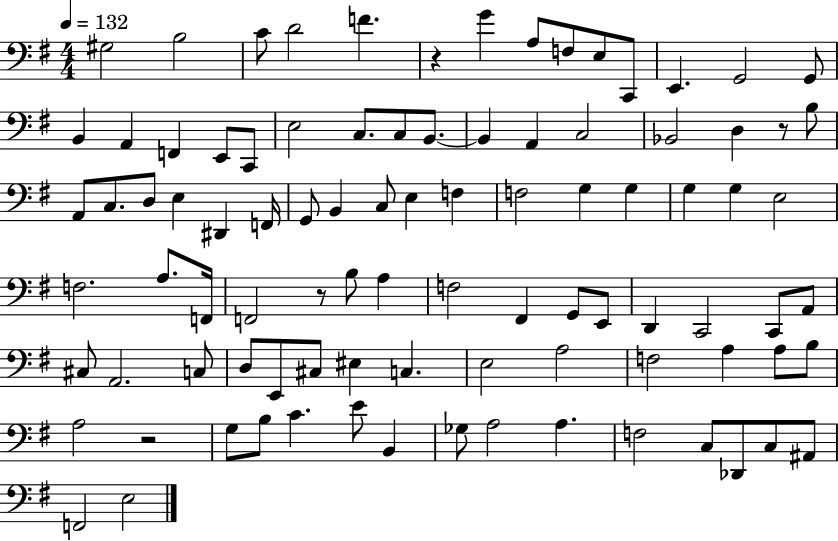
G#3/h B3/h C4/e D4/h F4/q. R/q G4/q A3/e F3/e E3/e C2/e E2/q. G2/h G2/e B2/q A2/q F2/q E2/e C2/e E3/h C3/e. C3/e B2/e. B2/q A2/q C3/h Bb2/h D3/q R/e B3/e A2/e C3/e. D3/e E3/q D#2/q F2/s G2/e B2/q C3/e E3/q F3/q F3/h G3/q G3/q G3/q G3/q E3/h F3/h. A3/e. F2/s F2/h R/e B3/e A3/q F3/h F#2/q G2/e E2/e D2/q C2/h C2/e A2/e C#3/e A2/h. C3/e D3/e E2/e C#3/e E#3/q C3/q. E3/h A3/h F3/h A3/q A3/e B3/e A3/h R/h G3/e B3/e C4/q. E4/e B2/q Gb3/e A3/h A3/q. F3/h C3/e Db2/e C3/e A#2/e F2/h E3/h